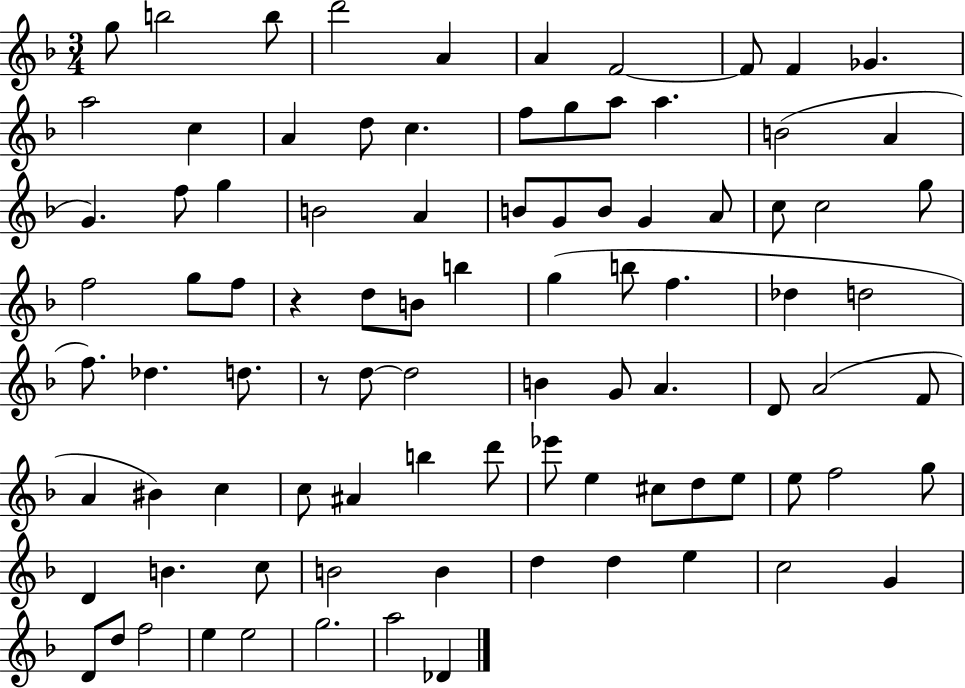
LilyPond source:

{
  \clef treble
  \numericTimeSignature
  \time 3/4
  \key f \major
  g''8 b''2 b''8 | d'''2 a'4 | a'4 f'2~ | f'8 f'4 ges'4. | \break a''2 c''4 | a'4 d''8 c''4. | f''8 g''8 a''8 a''4. | b'2( a'4 | \break g'4.) f''8 g''4 | b'2 a'4 | b'8 g'8 b'8 g'4 a'8 | c''8 c''2 g''8 | \break f''2 g''8 f''8 | r4 d''8 b'8 b''4 | g''4( b''8 f''4. | des''4 d''2 | \break f''8.) des''4. d''8. | r8 d''8~ d''2 | b'4 g'8 a'4. | d'8 a'2( f'8 | \break a'4 bis'4) c''4 | c''8 ais'4 b''4 d'''8 | ees'''8 e''4 cis''8 d''8 e''8 | e''8 f''2 g''8 | \break d'4 b'4. c''8 | b'2 b'4 | d''4 d''4 e''4 | c''2 g'4 | \break d'8 d''8 f''2 | e''4 e''2 | g''2. | a''2 des'4 | \break \bar "|."
}